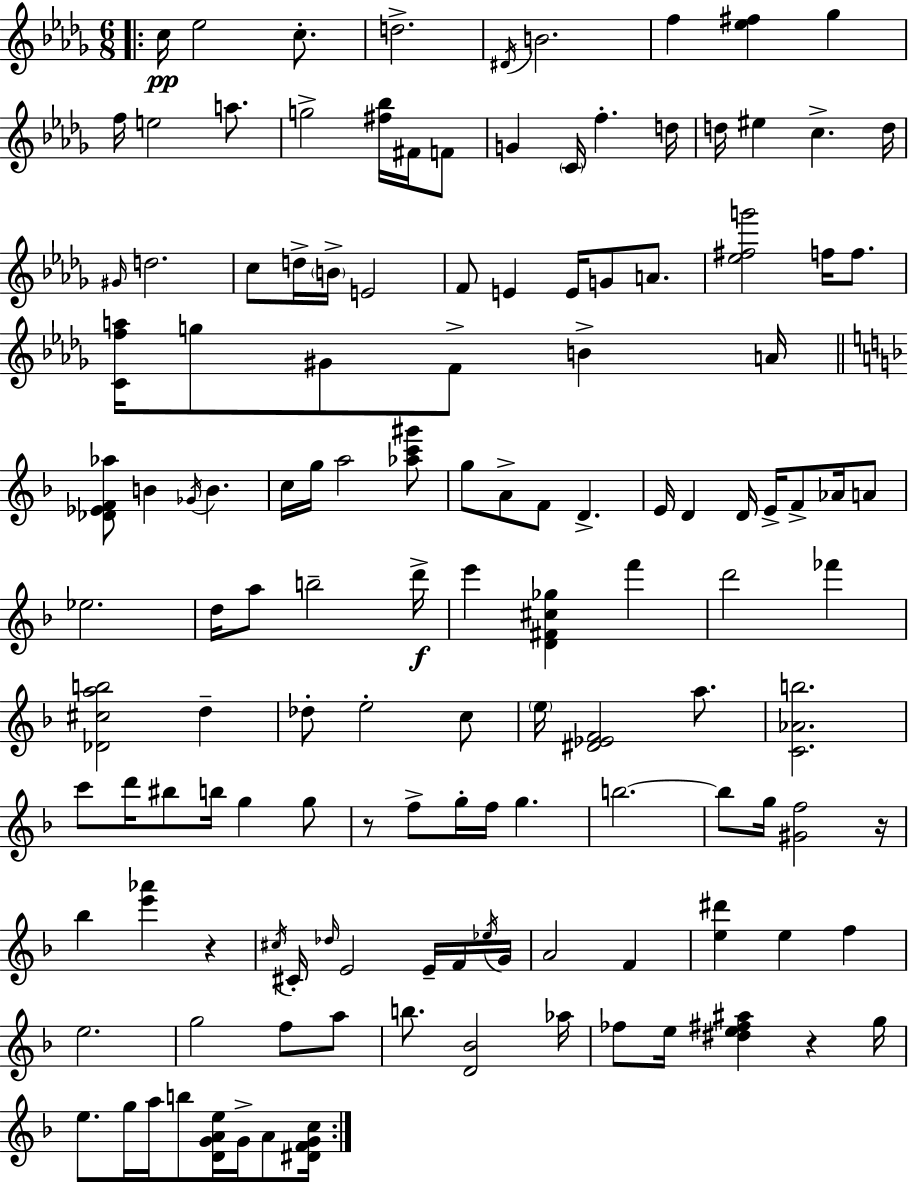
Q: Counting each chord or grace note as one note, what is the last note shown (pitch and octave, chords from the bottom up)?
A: [D#4,F4,G4,C5]